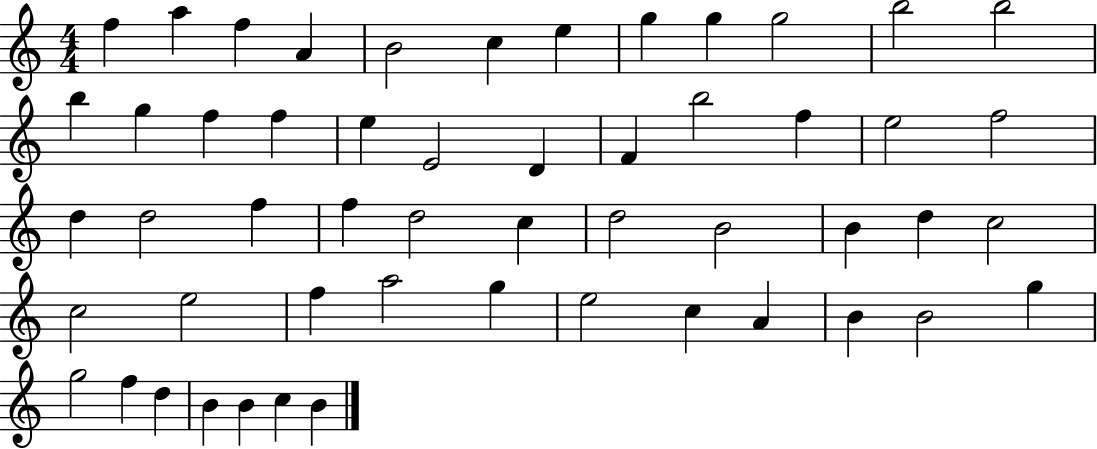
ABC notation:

X:1
T:
M:4/4
L:1/8
K:C
f2 a2 f2 A2 | B4 c2 e2 | g2 g2 g4 | b4 b4 |
b2 g2 f2 f2 | e2 E4 D2 | F2 b4 f2 | e4 f4 |
d2 d4 f2 | f2 d4 c2 | d4 B4 | B2 d2 c4 |
c4 e4 | f2 a4 g2 | e4 c2 A2 | B2 B4 g2 |
g4 f2 d2 | B2 B2 c2 B2 |]